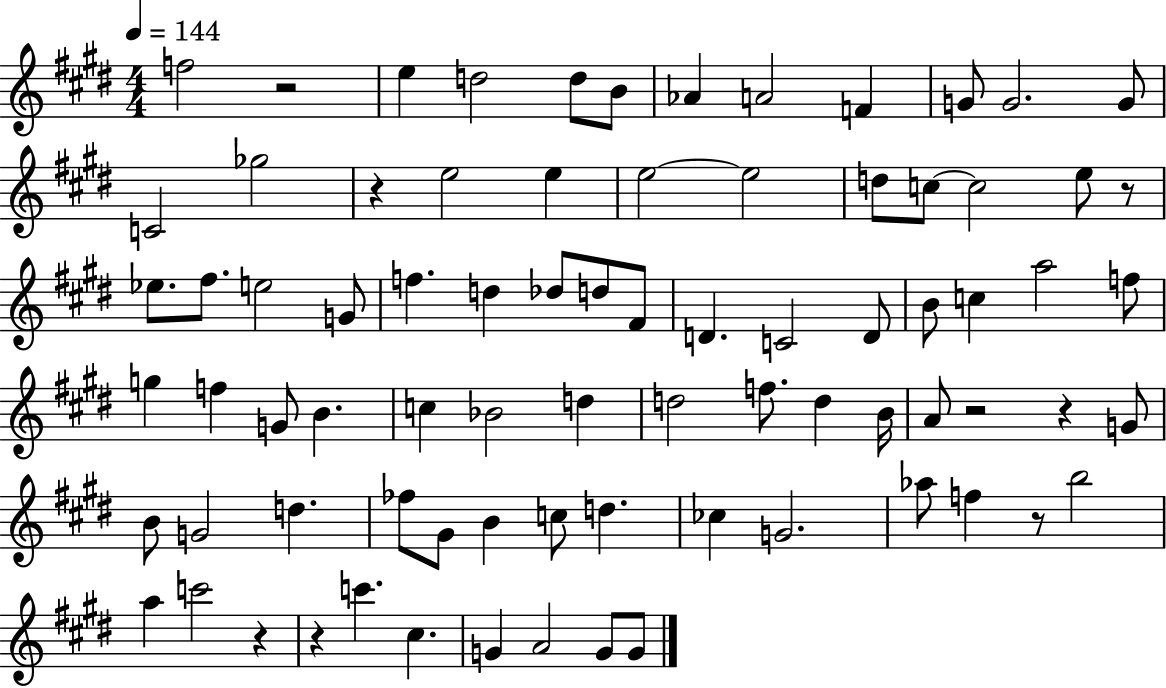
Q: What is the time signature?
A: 4/4